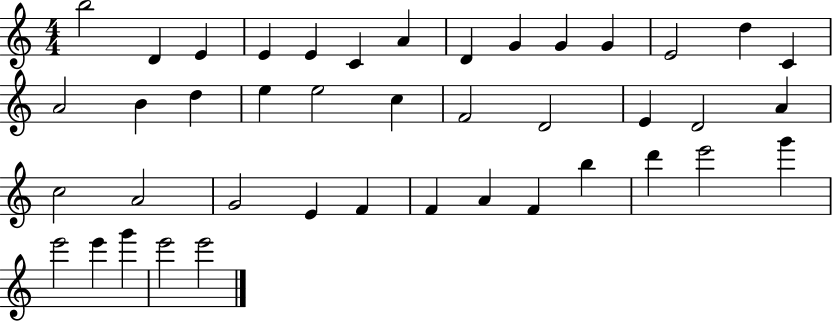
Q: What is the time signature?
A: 4/4